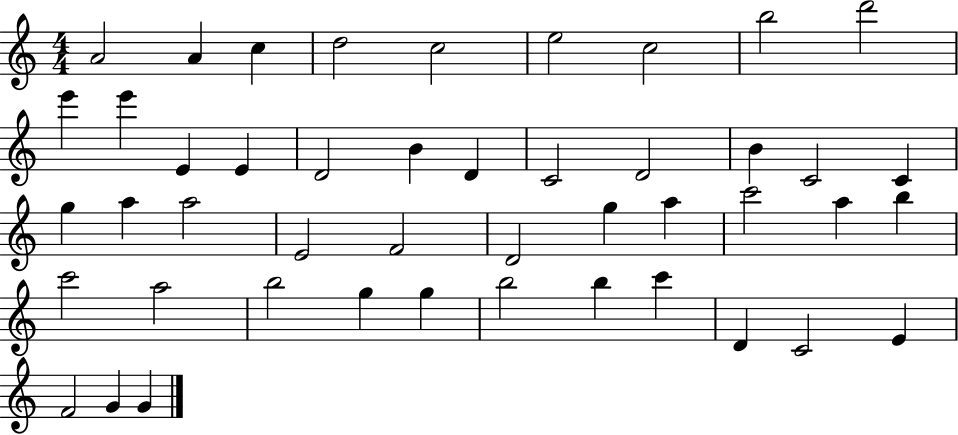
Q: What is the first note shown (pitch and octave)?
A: A4